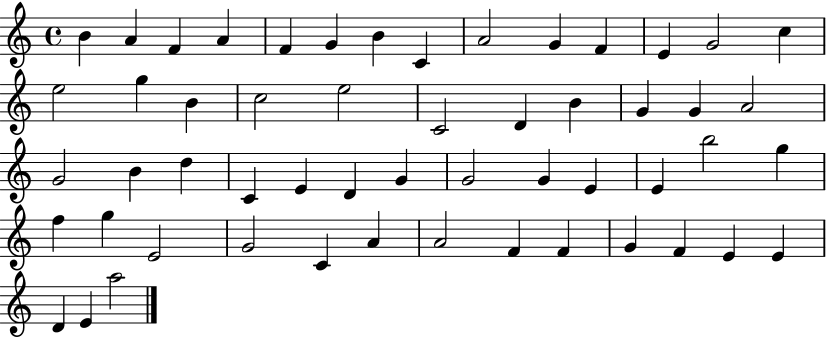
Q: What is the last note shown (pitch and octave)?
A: A5